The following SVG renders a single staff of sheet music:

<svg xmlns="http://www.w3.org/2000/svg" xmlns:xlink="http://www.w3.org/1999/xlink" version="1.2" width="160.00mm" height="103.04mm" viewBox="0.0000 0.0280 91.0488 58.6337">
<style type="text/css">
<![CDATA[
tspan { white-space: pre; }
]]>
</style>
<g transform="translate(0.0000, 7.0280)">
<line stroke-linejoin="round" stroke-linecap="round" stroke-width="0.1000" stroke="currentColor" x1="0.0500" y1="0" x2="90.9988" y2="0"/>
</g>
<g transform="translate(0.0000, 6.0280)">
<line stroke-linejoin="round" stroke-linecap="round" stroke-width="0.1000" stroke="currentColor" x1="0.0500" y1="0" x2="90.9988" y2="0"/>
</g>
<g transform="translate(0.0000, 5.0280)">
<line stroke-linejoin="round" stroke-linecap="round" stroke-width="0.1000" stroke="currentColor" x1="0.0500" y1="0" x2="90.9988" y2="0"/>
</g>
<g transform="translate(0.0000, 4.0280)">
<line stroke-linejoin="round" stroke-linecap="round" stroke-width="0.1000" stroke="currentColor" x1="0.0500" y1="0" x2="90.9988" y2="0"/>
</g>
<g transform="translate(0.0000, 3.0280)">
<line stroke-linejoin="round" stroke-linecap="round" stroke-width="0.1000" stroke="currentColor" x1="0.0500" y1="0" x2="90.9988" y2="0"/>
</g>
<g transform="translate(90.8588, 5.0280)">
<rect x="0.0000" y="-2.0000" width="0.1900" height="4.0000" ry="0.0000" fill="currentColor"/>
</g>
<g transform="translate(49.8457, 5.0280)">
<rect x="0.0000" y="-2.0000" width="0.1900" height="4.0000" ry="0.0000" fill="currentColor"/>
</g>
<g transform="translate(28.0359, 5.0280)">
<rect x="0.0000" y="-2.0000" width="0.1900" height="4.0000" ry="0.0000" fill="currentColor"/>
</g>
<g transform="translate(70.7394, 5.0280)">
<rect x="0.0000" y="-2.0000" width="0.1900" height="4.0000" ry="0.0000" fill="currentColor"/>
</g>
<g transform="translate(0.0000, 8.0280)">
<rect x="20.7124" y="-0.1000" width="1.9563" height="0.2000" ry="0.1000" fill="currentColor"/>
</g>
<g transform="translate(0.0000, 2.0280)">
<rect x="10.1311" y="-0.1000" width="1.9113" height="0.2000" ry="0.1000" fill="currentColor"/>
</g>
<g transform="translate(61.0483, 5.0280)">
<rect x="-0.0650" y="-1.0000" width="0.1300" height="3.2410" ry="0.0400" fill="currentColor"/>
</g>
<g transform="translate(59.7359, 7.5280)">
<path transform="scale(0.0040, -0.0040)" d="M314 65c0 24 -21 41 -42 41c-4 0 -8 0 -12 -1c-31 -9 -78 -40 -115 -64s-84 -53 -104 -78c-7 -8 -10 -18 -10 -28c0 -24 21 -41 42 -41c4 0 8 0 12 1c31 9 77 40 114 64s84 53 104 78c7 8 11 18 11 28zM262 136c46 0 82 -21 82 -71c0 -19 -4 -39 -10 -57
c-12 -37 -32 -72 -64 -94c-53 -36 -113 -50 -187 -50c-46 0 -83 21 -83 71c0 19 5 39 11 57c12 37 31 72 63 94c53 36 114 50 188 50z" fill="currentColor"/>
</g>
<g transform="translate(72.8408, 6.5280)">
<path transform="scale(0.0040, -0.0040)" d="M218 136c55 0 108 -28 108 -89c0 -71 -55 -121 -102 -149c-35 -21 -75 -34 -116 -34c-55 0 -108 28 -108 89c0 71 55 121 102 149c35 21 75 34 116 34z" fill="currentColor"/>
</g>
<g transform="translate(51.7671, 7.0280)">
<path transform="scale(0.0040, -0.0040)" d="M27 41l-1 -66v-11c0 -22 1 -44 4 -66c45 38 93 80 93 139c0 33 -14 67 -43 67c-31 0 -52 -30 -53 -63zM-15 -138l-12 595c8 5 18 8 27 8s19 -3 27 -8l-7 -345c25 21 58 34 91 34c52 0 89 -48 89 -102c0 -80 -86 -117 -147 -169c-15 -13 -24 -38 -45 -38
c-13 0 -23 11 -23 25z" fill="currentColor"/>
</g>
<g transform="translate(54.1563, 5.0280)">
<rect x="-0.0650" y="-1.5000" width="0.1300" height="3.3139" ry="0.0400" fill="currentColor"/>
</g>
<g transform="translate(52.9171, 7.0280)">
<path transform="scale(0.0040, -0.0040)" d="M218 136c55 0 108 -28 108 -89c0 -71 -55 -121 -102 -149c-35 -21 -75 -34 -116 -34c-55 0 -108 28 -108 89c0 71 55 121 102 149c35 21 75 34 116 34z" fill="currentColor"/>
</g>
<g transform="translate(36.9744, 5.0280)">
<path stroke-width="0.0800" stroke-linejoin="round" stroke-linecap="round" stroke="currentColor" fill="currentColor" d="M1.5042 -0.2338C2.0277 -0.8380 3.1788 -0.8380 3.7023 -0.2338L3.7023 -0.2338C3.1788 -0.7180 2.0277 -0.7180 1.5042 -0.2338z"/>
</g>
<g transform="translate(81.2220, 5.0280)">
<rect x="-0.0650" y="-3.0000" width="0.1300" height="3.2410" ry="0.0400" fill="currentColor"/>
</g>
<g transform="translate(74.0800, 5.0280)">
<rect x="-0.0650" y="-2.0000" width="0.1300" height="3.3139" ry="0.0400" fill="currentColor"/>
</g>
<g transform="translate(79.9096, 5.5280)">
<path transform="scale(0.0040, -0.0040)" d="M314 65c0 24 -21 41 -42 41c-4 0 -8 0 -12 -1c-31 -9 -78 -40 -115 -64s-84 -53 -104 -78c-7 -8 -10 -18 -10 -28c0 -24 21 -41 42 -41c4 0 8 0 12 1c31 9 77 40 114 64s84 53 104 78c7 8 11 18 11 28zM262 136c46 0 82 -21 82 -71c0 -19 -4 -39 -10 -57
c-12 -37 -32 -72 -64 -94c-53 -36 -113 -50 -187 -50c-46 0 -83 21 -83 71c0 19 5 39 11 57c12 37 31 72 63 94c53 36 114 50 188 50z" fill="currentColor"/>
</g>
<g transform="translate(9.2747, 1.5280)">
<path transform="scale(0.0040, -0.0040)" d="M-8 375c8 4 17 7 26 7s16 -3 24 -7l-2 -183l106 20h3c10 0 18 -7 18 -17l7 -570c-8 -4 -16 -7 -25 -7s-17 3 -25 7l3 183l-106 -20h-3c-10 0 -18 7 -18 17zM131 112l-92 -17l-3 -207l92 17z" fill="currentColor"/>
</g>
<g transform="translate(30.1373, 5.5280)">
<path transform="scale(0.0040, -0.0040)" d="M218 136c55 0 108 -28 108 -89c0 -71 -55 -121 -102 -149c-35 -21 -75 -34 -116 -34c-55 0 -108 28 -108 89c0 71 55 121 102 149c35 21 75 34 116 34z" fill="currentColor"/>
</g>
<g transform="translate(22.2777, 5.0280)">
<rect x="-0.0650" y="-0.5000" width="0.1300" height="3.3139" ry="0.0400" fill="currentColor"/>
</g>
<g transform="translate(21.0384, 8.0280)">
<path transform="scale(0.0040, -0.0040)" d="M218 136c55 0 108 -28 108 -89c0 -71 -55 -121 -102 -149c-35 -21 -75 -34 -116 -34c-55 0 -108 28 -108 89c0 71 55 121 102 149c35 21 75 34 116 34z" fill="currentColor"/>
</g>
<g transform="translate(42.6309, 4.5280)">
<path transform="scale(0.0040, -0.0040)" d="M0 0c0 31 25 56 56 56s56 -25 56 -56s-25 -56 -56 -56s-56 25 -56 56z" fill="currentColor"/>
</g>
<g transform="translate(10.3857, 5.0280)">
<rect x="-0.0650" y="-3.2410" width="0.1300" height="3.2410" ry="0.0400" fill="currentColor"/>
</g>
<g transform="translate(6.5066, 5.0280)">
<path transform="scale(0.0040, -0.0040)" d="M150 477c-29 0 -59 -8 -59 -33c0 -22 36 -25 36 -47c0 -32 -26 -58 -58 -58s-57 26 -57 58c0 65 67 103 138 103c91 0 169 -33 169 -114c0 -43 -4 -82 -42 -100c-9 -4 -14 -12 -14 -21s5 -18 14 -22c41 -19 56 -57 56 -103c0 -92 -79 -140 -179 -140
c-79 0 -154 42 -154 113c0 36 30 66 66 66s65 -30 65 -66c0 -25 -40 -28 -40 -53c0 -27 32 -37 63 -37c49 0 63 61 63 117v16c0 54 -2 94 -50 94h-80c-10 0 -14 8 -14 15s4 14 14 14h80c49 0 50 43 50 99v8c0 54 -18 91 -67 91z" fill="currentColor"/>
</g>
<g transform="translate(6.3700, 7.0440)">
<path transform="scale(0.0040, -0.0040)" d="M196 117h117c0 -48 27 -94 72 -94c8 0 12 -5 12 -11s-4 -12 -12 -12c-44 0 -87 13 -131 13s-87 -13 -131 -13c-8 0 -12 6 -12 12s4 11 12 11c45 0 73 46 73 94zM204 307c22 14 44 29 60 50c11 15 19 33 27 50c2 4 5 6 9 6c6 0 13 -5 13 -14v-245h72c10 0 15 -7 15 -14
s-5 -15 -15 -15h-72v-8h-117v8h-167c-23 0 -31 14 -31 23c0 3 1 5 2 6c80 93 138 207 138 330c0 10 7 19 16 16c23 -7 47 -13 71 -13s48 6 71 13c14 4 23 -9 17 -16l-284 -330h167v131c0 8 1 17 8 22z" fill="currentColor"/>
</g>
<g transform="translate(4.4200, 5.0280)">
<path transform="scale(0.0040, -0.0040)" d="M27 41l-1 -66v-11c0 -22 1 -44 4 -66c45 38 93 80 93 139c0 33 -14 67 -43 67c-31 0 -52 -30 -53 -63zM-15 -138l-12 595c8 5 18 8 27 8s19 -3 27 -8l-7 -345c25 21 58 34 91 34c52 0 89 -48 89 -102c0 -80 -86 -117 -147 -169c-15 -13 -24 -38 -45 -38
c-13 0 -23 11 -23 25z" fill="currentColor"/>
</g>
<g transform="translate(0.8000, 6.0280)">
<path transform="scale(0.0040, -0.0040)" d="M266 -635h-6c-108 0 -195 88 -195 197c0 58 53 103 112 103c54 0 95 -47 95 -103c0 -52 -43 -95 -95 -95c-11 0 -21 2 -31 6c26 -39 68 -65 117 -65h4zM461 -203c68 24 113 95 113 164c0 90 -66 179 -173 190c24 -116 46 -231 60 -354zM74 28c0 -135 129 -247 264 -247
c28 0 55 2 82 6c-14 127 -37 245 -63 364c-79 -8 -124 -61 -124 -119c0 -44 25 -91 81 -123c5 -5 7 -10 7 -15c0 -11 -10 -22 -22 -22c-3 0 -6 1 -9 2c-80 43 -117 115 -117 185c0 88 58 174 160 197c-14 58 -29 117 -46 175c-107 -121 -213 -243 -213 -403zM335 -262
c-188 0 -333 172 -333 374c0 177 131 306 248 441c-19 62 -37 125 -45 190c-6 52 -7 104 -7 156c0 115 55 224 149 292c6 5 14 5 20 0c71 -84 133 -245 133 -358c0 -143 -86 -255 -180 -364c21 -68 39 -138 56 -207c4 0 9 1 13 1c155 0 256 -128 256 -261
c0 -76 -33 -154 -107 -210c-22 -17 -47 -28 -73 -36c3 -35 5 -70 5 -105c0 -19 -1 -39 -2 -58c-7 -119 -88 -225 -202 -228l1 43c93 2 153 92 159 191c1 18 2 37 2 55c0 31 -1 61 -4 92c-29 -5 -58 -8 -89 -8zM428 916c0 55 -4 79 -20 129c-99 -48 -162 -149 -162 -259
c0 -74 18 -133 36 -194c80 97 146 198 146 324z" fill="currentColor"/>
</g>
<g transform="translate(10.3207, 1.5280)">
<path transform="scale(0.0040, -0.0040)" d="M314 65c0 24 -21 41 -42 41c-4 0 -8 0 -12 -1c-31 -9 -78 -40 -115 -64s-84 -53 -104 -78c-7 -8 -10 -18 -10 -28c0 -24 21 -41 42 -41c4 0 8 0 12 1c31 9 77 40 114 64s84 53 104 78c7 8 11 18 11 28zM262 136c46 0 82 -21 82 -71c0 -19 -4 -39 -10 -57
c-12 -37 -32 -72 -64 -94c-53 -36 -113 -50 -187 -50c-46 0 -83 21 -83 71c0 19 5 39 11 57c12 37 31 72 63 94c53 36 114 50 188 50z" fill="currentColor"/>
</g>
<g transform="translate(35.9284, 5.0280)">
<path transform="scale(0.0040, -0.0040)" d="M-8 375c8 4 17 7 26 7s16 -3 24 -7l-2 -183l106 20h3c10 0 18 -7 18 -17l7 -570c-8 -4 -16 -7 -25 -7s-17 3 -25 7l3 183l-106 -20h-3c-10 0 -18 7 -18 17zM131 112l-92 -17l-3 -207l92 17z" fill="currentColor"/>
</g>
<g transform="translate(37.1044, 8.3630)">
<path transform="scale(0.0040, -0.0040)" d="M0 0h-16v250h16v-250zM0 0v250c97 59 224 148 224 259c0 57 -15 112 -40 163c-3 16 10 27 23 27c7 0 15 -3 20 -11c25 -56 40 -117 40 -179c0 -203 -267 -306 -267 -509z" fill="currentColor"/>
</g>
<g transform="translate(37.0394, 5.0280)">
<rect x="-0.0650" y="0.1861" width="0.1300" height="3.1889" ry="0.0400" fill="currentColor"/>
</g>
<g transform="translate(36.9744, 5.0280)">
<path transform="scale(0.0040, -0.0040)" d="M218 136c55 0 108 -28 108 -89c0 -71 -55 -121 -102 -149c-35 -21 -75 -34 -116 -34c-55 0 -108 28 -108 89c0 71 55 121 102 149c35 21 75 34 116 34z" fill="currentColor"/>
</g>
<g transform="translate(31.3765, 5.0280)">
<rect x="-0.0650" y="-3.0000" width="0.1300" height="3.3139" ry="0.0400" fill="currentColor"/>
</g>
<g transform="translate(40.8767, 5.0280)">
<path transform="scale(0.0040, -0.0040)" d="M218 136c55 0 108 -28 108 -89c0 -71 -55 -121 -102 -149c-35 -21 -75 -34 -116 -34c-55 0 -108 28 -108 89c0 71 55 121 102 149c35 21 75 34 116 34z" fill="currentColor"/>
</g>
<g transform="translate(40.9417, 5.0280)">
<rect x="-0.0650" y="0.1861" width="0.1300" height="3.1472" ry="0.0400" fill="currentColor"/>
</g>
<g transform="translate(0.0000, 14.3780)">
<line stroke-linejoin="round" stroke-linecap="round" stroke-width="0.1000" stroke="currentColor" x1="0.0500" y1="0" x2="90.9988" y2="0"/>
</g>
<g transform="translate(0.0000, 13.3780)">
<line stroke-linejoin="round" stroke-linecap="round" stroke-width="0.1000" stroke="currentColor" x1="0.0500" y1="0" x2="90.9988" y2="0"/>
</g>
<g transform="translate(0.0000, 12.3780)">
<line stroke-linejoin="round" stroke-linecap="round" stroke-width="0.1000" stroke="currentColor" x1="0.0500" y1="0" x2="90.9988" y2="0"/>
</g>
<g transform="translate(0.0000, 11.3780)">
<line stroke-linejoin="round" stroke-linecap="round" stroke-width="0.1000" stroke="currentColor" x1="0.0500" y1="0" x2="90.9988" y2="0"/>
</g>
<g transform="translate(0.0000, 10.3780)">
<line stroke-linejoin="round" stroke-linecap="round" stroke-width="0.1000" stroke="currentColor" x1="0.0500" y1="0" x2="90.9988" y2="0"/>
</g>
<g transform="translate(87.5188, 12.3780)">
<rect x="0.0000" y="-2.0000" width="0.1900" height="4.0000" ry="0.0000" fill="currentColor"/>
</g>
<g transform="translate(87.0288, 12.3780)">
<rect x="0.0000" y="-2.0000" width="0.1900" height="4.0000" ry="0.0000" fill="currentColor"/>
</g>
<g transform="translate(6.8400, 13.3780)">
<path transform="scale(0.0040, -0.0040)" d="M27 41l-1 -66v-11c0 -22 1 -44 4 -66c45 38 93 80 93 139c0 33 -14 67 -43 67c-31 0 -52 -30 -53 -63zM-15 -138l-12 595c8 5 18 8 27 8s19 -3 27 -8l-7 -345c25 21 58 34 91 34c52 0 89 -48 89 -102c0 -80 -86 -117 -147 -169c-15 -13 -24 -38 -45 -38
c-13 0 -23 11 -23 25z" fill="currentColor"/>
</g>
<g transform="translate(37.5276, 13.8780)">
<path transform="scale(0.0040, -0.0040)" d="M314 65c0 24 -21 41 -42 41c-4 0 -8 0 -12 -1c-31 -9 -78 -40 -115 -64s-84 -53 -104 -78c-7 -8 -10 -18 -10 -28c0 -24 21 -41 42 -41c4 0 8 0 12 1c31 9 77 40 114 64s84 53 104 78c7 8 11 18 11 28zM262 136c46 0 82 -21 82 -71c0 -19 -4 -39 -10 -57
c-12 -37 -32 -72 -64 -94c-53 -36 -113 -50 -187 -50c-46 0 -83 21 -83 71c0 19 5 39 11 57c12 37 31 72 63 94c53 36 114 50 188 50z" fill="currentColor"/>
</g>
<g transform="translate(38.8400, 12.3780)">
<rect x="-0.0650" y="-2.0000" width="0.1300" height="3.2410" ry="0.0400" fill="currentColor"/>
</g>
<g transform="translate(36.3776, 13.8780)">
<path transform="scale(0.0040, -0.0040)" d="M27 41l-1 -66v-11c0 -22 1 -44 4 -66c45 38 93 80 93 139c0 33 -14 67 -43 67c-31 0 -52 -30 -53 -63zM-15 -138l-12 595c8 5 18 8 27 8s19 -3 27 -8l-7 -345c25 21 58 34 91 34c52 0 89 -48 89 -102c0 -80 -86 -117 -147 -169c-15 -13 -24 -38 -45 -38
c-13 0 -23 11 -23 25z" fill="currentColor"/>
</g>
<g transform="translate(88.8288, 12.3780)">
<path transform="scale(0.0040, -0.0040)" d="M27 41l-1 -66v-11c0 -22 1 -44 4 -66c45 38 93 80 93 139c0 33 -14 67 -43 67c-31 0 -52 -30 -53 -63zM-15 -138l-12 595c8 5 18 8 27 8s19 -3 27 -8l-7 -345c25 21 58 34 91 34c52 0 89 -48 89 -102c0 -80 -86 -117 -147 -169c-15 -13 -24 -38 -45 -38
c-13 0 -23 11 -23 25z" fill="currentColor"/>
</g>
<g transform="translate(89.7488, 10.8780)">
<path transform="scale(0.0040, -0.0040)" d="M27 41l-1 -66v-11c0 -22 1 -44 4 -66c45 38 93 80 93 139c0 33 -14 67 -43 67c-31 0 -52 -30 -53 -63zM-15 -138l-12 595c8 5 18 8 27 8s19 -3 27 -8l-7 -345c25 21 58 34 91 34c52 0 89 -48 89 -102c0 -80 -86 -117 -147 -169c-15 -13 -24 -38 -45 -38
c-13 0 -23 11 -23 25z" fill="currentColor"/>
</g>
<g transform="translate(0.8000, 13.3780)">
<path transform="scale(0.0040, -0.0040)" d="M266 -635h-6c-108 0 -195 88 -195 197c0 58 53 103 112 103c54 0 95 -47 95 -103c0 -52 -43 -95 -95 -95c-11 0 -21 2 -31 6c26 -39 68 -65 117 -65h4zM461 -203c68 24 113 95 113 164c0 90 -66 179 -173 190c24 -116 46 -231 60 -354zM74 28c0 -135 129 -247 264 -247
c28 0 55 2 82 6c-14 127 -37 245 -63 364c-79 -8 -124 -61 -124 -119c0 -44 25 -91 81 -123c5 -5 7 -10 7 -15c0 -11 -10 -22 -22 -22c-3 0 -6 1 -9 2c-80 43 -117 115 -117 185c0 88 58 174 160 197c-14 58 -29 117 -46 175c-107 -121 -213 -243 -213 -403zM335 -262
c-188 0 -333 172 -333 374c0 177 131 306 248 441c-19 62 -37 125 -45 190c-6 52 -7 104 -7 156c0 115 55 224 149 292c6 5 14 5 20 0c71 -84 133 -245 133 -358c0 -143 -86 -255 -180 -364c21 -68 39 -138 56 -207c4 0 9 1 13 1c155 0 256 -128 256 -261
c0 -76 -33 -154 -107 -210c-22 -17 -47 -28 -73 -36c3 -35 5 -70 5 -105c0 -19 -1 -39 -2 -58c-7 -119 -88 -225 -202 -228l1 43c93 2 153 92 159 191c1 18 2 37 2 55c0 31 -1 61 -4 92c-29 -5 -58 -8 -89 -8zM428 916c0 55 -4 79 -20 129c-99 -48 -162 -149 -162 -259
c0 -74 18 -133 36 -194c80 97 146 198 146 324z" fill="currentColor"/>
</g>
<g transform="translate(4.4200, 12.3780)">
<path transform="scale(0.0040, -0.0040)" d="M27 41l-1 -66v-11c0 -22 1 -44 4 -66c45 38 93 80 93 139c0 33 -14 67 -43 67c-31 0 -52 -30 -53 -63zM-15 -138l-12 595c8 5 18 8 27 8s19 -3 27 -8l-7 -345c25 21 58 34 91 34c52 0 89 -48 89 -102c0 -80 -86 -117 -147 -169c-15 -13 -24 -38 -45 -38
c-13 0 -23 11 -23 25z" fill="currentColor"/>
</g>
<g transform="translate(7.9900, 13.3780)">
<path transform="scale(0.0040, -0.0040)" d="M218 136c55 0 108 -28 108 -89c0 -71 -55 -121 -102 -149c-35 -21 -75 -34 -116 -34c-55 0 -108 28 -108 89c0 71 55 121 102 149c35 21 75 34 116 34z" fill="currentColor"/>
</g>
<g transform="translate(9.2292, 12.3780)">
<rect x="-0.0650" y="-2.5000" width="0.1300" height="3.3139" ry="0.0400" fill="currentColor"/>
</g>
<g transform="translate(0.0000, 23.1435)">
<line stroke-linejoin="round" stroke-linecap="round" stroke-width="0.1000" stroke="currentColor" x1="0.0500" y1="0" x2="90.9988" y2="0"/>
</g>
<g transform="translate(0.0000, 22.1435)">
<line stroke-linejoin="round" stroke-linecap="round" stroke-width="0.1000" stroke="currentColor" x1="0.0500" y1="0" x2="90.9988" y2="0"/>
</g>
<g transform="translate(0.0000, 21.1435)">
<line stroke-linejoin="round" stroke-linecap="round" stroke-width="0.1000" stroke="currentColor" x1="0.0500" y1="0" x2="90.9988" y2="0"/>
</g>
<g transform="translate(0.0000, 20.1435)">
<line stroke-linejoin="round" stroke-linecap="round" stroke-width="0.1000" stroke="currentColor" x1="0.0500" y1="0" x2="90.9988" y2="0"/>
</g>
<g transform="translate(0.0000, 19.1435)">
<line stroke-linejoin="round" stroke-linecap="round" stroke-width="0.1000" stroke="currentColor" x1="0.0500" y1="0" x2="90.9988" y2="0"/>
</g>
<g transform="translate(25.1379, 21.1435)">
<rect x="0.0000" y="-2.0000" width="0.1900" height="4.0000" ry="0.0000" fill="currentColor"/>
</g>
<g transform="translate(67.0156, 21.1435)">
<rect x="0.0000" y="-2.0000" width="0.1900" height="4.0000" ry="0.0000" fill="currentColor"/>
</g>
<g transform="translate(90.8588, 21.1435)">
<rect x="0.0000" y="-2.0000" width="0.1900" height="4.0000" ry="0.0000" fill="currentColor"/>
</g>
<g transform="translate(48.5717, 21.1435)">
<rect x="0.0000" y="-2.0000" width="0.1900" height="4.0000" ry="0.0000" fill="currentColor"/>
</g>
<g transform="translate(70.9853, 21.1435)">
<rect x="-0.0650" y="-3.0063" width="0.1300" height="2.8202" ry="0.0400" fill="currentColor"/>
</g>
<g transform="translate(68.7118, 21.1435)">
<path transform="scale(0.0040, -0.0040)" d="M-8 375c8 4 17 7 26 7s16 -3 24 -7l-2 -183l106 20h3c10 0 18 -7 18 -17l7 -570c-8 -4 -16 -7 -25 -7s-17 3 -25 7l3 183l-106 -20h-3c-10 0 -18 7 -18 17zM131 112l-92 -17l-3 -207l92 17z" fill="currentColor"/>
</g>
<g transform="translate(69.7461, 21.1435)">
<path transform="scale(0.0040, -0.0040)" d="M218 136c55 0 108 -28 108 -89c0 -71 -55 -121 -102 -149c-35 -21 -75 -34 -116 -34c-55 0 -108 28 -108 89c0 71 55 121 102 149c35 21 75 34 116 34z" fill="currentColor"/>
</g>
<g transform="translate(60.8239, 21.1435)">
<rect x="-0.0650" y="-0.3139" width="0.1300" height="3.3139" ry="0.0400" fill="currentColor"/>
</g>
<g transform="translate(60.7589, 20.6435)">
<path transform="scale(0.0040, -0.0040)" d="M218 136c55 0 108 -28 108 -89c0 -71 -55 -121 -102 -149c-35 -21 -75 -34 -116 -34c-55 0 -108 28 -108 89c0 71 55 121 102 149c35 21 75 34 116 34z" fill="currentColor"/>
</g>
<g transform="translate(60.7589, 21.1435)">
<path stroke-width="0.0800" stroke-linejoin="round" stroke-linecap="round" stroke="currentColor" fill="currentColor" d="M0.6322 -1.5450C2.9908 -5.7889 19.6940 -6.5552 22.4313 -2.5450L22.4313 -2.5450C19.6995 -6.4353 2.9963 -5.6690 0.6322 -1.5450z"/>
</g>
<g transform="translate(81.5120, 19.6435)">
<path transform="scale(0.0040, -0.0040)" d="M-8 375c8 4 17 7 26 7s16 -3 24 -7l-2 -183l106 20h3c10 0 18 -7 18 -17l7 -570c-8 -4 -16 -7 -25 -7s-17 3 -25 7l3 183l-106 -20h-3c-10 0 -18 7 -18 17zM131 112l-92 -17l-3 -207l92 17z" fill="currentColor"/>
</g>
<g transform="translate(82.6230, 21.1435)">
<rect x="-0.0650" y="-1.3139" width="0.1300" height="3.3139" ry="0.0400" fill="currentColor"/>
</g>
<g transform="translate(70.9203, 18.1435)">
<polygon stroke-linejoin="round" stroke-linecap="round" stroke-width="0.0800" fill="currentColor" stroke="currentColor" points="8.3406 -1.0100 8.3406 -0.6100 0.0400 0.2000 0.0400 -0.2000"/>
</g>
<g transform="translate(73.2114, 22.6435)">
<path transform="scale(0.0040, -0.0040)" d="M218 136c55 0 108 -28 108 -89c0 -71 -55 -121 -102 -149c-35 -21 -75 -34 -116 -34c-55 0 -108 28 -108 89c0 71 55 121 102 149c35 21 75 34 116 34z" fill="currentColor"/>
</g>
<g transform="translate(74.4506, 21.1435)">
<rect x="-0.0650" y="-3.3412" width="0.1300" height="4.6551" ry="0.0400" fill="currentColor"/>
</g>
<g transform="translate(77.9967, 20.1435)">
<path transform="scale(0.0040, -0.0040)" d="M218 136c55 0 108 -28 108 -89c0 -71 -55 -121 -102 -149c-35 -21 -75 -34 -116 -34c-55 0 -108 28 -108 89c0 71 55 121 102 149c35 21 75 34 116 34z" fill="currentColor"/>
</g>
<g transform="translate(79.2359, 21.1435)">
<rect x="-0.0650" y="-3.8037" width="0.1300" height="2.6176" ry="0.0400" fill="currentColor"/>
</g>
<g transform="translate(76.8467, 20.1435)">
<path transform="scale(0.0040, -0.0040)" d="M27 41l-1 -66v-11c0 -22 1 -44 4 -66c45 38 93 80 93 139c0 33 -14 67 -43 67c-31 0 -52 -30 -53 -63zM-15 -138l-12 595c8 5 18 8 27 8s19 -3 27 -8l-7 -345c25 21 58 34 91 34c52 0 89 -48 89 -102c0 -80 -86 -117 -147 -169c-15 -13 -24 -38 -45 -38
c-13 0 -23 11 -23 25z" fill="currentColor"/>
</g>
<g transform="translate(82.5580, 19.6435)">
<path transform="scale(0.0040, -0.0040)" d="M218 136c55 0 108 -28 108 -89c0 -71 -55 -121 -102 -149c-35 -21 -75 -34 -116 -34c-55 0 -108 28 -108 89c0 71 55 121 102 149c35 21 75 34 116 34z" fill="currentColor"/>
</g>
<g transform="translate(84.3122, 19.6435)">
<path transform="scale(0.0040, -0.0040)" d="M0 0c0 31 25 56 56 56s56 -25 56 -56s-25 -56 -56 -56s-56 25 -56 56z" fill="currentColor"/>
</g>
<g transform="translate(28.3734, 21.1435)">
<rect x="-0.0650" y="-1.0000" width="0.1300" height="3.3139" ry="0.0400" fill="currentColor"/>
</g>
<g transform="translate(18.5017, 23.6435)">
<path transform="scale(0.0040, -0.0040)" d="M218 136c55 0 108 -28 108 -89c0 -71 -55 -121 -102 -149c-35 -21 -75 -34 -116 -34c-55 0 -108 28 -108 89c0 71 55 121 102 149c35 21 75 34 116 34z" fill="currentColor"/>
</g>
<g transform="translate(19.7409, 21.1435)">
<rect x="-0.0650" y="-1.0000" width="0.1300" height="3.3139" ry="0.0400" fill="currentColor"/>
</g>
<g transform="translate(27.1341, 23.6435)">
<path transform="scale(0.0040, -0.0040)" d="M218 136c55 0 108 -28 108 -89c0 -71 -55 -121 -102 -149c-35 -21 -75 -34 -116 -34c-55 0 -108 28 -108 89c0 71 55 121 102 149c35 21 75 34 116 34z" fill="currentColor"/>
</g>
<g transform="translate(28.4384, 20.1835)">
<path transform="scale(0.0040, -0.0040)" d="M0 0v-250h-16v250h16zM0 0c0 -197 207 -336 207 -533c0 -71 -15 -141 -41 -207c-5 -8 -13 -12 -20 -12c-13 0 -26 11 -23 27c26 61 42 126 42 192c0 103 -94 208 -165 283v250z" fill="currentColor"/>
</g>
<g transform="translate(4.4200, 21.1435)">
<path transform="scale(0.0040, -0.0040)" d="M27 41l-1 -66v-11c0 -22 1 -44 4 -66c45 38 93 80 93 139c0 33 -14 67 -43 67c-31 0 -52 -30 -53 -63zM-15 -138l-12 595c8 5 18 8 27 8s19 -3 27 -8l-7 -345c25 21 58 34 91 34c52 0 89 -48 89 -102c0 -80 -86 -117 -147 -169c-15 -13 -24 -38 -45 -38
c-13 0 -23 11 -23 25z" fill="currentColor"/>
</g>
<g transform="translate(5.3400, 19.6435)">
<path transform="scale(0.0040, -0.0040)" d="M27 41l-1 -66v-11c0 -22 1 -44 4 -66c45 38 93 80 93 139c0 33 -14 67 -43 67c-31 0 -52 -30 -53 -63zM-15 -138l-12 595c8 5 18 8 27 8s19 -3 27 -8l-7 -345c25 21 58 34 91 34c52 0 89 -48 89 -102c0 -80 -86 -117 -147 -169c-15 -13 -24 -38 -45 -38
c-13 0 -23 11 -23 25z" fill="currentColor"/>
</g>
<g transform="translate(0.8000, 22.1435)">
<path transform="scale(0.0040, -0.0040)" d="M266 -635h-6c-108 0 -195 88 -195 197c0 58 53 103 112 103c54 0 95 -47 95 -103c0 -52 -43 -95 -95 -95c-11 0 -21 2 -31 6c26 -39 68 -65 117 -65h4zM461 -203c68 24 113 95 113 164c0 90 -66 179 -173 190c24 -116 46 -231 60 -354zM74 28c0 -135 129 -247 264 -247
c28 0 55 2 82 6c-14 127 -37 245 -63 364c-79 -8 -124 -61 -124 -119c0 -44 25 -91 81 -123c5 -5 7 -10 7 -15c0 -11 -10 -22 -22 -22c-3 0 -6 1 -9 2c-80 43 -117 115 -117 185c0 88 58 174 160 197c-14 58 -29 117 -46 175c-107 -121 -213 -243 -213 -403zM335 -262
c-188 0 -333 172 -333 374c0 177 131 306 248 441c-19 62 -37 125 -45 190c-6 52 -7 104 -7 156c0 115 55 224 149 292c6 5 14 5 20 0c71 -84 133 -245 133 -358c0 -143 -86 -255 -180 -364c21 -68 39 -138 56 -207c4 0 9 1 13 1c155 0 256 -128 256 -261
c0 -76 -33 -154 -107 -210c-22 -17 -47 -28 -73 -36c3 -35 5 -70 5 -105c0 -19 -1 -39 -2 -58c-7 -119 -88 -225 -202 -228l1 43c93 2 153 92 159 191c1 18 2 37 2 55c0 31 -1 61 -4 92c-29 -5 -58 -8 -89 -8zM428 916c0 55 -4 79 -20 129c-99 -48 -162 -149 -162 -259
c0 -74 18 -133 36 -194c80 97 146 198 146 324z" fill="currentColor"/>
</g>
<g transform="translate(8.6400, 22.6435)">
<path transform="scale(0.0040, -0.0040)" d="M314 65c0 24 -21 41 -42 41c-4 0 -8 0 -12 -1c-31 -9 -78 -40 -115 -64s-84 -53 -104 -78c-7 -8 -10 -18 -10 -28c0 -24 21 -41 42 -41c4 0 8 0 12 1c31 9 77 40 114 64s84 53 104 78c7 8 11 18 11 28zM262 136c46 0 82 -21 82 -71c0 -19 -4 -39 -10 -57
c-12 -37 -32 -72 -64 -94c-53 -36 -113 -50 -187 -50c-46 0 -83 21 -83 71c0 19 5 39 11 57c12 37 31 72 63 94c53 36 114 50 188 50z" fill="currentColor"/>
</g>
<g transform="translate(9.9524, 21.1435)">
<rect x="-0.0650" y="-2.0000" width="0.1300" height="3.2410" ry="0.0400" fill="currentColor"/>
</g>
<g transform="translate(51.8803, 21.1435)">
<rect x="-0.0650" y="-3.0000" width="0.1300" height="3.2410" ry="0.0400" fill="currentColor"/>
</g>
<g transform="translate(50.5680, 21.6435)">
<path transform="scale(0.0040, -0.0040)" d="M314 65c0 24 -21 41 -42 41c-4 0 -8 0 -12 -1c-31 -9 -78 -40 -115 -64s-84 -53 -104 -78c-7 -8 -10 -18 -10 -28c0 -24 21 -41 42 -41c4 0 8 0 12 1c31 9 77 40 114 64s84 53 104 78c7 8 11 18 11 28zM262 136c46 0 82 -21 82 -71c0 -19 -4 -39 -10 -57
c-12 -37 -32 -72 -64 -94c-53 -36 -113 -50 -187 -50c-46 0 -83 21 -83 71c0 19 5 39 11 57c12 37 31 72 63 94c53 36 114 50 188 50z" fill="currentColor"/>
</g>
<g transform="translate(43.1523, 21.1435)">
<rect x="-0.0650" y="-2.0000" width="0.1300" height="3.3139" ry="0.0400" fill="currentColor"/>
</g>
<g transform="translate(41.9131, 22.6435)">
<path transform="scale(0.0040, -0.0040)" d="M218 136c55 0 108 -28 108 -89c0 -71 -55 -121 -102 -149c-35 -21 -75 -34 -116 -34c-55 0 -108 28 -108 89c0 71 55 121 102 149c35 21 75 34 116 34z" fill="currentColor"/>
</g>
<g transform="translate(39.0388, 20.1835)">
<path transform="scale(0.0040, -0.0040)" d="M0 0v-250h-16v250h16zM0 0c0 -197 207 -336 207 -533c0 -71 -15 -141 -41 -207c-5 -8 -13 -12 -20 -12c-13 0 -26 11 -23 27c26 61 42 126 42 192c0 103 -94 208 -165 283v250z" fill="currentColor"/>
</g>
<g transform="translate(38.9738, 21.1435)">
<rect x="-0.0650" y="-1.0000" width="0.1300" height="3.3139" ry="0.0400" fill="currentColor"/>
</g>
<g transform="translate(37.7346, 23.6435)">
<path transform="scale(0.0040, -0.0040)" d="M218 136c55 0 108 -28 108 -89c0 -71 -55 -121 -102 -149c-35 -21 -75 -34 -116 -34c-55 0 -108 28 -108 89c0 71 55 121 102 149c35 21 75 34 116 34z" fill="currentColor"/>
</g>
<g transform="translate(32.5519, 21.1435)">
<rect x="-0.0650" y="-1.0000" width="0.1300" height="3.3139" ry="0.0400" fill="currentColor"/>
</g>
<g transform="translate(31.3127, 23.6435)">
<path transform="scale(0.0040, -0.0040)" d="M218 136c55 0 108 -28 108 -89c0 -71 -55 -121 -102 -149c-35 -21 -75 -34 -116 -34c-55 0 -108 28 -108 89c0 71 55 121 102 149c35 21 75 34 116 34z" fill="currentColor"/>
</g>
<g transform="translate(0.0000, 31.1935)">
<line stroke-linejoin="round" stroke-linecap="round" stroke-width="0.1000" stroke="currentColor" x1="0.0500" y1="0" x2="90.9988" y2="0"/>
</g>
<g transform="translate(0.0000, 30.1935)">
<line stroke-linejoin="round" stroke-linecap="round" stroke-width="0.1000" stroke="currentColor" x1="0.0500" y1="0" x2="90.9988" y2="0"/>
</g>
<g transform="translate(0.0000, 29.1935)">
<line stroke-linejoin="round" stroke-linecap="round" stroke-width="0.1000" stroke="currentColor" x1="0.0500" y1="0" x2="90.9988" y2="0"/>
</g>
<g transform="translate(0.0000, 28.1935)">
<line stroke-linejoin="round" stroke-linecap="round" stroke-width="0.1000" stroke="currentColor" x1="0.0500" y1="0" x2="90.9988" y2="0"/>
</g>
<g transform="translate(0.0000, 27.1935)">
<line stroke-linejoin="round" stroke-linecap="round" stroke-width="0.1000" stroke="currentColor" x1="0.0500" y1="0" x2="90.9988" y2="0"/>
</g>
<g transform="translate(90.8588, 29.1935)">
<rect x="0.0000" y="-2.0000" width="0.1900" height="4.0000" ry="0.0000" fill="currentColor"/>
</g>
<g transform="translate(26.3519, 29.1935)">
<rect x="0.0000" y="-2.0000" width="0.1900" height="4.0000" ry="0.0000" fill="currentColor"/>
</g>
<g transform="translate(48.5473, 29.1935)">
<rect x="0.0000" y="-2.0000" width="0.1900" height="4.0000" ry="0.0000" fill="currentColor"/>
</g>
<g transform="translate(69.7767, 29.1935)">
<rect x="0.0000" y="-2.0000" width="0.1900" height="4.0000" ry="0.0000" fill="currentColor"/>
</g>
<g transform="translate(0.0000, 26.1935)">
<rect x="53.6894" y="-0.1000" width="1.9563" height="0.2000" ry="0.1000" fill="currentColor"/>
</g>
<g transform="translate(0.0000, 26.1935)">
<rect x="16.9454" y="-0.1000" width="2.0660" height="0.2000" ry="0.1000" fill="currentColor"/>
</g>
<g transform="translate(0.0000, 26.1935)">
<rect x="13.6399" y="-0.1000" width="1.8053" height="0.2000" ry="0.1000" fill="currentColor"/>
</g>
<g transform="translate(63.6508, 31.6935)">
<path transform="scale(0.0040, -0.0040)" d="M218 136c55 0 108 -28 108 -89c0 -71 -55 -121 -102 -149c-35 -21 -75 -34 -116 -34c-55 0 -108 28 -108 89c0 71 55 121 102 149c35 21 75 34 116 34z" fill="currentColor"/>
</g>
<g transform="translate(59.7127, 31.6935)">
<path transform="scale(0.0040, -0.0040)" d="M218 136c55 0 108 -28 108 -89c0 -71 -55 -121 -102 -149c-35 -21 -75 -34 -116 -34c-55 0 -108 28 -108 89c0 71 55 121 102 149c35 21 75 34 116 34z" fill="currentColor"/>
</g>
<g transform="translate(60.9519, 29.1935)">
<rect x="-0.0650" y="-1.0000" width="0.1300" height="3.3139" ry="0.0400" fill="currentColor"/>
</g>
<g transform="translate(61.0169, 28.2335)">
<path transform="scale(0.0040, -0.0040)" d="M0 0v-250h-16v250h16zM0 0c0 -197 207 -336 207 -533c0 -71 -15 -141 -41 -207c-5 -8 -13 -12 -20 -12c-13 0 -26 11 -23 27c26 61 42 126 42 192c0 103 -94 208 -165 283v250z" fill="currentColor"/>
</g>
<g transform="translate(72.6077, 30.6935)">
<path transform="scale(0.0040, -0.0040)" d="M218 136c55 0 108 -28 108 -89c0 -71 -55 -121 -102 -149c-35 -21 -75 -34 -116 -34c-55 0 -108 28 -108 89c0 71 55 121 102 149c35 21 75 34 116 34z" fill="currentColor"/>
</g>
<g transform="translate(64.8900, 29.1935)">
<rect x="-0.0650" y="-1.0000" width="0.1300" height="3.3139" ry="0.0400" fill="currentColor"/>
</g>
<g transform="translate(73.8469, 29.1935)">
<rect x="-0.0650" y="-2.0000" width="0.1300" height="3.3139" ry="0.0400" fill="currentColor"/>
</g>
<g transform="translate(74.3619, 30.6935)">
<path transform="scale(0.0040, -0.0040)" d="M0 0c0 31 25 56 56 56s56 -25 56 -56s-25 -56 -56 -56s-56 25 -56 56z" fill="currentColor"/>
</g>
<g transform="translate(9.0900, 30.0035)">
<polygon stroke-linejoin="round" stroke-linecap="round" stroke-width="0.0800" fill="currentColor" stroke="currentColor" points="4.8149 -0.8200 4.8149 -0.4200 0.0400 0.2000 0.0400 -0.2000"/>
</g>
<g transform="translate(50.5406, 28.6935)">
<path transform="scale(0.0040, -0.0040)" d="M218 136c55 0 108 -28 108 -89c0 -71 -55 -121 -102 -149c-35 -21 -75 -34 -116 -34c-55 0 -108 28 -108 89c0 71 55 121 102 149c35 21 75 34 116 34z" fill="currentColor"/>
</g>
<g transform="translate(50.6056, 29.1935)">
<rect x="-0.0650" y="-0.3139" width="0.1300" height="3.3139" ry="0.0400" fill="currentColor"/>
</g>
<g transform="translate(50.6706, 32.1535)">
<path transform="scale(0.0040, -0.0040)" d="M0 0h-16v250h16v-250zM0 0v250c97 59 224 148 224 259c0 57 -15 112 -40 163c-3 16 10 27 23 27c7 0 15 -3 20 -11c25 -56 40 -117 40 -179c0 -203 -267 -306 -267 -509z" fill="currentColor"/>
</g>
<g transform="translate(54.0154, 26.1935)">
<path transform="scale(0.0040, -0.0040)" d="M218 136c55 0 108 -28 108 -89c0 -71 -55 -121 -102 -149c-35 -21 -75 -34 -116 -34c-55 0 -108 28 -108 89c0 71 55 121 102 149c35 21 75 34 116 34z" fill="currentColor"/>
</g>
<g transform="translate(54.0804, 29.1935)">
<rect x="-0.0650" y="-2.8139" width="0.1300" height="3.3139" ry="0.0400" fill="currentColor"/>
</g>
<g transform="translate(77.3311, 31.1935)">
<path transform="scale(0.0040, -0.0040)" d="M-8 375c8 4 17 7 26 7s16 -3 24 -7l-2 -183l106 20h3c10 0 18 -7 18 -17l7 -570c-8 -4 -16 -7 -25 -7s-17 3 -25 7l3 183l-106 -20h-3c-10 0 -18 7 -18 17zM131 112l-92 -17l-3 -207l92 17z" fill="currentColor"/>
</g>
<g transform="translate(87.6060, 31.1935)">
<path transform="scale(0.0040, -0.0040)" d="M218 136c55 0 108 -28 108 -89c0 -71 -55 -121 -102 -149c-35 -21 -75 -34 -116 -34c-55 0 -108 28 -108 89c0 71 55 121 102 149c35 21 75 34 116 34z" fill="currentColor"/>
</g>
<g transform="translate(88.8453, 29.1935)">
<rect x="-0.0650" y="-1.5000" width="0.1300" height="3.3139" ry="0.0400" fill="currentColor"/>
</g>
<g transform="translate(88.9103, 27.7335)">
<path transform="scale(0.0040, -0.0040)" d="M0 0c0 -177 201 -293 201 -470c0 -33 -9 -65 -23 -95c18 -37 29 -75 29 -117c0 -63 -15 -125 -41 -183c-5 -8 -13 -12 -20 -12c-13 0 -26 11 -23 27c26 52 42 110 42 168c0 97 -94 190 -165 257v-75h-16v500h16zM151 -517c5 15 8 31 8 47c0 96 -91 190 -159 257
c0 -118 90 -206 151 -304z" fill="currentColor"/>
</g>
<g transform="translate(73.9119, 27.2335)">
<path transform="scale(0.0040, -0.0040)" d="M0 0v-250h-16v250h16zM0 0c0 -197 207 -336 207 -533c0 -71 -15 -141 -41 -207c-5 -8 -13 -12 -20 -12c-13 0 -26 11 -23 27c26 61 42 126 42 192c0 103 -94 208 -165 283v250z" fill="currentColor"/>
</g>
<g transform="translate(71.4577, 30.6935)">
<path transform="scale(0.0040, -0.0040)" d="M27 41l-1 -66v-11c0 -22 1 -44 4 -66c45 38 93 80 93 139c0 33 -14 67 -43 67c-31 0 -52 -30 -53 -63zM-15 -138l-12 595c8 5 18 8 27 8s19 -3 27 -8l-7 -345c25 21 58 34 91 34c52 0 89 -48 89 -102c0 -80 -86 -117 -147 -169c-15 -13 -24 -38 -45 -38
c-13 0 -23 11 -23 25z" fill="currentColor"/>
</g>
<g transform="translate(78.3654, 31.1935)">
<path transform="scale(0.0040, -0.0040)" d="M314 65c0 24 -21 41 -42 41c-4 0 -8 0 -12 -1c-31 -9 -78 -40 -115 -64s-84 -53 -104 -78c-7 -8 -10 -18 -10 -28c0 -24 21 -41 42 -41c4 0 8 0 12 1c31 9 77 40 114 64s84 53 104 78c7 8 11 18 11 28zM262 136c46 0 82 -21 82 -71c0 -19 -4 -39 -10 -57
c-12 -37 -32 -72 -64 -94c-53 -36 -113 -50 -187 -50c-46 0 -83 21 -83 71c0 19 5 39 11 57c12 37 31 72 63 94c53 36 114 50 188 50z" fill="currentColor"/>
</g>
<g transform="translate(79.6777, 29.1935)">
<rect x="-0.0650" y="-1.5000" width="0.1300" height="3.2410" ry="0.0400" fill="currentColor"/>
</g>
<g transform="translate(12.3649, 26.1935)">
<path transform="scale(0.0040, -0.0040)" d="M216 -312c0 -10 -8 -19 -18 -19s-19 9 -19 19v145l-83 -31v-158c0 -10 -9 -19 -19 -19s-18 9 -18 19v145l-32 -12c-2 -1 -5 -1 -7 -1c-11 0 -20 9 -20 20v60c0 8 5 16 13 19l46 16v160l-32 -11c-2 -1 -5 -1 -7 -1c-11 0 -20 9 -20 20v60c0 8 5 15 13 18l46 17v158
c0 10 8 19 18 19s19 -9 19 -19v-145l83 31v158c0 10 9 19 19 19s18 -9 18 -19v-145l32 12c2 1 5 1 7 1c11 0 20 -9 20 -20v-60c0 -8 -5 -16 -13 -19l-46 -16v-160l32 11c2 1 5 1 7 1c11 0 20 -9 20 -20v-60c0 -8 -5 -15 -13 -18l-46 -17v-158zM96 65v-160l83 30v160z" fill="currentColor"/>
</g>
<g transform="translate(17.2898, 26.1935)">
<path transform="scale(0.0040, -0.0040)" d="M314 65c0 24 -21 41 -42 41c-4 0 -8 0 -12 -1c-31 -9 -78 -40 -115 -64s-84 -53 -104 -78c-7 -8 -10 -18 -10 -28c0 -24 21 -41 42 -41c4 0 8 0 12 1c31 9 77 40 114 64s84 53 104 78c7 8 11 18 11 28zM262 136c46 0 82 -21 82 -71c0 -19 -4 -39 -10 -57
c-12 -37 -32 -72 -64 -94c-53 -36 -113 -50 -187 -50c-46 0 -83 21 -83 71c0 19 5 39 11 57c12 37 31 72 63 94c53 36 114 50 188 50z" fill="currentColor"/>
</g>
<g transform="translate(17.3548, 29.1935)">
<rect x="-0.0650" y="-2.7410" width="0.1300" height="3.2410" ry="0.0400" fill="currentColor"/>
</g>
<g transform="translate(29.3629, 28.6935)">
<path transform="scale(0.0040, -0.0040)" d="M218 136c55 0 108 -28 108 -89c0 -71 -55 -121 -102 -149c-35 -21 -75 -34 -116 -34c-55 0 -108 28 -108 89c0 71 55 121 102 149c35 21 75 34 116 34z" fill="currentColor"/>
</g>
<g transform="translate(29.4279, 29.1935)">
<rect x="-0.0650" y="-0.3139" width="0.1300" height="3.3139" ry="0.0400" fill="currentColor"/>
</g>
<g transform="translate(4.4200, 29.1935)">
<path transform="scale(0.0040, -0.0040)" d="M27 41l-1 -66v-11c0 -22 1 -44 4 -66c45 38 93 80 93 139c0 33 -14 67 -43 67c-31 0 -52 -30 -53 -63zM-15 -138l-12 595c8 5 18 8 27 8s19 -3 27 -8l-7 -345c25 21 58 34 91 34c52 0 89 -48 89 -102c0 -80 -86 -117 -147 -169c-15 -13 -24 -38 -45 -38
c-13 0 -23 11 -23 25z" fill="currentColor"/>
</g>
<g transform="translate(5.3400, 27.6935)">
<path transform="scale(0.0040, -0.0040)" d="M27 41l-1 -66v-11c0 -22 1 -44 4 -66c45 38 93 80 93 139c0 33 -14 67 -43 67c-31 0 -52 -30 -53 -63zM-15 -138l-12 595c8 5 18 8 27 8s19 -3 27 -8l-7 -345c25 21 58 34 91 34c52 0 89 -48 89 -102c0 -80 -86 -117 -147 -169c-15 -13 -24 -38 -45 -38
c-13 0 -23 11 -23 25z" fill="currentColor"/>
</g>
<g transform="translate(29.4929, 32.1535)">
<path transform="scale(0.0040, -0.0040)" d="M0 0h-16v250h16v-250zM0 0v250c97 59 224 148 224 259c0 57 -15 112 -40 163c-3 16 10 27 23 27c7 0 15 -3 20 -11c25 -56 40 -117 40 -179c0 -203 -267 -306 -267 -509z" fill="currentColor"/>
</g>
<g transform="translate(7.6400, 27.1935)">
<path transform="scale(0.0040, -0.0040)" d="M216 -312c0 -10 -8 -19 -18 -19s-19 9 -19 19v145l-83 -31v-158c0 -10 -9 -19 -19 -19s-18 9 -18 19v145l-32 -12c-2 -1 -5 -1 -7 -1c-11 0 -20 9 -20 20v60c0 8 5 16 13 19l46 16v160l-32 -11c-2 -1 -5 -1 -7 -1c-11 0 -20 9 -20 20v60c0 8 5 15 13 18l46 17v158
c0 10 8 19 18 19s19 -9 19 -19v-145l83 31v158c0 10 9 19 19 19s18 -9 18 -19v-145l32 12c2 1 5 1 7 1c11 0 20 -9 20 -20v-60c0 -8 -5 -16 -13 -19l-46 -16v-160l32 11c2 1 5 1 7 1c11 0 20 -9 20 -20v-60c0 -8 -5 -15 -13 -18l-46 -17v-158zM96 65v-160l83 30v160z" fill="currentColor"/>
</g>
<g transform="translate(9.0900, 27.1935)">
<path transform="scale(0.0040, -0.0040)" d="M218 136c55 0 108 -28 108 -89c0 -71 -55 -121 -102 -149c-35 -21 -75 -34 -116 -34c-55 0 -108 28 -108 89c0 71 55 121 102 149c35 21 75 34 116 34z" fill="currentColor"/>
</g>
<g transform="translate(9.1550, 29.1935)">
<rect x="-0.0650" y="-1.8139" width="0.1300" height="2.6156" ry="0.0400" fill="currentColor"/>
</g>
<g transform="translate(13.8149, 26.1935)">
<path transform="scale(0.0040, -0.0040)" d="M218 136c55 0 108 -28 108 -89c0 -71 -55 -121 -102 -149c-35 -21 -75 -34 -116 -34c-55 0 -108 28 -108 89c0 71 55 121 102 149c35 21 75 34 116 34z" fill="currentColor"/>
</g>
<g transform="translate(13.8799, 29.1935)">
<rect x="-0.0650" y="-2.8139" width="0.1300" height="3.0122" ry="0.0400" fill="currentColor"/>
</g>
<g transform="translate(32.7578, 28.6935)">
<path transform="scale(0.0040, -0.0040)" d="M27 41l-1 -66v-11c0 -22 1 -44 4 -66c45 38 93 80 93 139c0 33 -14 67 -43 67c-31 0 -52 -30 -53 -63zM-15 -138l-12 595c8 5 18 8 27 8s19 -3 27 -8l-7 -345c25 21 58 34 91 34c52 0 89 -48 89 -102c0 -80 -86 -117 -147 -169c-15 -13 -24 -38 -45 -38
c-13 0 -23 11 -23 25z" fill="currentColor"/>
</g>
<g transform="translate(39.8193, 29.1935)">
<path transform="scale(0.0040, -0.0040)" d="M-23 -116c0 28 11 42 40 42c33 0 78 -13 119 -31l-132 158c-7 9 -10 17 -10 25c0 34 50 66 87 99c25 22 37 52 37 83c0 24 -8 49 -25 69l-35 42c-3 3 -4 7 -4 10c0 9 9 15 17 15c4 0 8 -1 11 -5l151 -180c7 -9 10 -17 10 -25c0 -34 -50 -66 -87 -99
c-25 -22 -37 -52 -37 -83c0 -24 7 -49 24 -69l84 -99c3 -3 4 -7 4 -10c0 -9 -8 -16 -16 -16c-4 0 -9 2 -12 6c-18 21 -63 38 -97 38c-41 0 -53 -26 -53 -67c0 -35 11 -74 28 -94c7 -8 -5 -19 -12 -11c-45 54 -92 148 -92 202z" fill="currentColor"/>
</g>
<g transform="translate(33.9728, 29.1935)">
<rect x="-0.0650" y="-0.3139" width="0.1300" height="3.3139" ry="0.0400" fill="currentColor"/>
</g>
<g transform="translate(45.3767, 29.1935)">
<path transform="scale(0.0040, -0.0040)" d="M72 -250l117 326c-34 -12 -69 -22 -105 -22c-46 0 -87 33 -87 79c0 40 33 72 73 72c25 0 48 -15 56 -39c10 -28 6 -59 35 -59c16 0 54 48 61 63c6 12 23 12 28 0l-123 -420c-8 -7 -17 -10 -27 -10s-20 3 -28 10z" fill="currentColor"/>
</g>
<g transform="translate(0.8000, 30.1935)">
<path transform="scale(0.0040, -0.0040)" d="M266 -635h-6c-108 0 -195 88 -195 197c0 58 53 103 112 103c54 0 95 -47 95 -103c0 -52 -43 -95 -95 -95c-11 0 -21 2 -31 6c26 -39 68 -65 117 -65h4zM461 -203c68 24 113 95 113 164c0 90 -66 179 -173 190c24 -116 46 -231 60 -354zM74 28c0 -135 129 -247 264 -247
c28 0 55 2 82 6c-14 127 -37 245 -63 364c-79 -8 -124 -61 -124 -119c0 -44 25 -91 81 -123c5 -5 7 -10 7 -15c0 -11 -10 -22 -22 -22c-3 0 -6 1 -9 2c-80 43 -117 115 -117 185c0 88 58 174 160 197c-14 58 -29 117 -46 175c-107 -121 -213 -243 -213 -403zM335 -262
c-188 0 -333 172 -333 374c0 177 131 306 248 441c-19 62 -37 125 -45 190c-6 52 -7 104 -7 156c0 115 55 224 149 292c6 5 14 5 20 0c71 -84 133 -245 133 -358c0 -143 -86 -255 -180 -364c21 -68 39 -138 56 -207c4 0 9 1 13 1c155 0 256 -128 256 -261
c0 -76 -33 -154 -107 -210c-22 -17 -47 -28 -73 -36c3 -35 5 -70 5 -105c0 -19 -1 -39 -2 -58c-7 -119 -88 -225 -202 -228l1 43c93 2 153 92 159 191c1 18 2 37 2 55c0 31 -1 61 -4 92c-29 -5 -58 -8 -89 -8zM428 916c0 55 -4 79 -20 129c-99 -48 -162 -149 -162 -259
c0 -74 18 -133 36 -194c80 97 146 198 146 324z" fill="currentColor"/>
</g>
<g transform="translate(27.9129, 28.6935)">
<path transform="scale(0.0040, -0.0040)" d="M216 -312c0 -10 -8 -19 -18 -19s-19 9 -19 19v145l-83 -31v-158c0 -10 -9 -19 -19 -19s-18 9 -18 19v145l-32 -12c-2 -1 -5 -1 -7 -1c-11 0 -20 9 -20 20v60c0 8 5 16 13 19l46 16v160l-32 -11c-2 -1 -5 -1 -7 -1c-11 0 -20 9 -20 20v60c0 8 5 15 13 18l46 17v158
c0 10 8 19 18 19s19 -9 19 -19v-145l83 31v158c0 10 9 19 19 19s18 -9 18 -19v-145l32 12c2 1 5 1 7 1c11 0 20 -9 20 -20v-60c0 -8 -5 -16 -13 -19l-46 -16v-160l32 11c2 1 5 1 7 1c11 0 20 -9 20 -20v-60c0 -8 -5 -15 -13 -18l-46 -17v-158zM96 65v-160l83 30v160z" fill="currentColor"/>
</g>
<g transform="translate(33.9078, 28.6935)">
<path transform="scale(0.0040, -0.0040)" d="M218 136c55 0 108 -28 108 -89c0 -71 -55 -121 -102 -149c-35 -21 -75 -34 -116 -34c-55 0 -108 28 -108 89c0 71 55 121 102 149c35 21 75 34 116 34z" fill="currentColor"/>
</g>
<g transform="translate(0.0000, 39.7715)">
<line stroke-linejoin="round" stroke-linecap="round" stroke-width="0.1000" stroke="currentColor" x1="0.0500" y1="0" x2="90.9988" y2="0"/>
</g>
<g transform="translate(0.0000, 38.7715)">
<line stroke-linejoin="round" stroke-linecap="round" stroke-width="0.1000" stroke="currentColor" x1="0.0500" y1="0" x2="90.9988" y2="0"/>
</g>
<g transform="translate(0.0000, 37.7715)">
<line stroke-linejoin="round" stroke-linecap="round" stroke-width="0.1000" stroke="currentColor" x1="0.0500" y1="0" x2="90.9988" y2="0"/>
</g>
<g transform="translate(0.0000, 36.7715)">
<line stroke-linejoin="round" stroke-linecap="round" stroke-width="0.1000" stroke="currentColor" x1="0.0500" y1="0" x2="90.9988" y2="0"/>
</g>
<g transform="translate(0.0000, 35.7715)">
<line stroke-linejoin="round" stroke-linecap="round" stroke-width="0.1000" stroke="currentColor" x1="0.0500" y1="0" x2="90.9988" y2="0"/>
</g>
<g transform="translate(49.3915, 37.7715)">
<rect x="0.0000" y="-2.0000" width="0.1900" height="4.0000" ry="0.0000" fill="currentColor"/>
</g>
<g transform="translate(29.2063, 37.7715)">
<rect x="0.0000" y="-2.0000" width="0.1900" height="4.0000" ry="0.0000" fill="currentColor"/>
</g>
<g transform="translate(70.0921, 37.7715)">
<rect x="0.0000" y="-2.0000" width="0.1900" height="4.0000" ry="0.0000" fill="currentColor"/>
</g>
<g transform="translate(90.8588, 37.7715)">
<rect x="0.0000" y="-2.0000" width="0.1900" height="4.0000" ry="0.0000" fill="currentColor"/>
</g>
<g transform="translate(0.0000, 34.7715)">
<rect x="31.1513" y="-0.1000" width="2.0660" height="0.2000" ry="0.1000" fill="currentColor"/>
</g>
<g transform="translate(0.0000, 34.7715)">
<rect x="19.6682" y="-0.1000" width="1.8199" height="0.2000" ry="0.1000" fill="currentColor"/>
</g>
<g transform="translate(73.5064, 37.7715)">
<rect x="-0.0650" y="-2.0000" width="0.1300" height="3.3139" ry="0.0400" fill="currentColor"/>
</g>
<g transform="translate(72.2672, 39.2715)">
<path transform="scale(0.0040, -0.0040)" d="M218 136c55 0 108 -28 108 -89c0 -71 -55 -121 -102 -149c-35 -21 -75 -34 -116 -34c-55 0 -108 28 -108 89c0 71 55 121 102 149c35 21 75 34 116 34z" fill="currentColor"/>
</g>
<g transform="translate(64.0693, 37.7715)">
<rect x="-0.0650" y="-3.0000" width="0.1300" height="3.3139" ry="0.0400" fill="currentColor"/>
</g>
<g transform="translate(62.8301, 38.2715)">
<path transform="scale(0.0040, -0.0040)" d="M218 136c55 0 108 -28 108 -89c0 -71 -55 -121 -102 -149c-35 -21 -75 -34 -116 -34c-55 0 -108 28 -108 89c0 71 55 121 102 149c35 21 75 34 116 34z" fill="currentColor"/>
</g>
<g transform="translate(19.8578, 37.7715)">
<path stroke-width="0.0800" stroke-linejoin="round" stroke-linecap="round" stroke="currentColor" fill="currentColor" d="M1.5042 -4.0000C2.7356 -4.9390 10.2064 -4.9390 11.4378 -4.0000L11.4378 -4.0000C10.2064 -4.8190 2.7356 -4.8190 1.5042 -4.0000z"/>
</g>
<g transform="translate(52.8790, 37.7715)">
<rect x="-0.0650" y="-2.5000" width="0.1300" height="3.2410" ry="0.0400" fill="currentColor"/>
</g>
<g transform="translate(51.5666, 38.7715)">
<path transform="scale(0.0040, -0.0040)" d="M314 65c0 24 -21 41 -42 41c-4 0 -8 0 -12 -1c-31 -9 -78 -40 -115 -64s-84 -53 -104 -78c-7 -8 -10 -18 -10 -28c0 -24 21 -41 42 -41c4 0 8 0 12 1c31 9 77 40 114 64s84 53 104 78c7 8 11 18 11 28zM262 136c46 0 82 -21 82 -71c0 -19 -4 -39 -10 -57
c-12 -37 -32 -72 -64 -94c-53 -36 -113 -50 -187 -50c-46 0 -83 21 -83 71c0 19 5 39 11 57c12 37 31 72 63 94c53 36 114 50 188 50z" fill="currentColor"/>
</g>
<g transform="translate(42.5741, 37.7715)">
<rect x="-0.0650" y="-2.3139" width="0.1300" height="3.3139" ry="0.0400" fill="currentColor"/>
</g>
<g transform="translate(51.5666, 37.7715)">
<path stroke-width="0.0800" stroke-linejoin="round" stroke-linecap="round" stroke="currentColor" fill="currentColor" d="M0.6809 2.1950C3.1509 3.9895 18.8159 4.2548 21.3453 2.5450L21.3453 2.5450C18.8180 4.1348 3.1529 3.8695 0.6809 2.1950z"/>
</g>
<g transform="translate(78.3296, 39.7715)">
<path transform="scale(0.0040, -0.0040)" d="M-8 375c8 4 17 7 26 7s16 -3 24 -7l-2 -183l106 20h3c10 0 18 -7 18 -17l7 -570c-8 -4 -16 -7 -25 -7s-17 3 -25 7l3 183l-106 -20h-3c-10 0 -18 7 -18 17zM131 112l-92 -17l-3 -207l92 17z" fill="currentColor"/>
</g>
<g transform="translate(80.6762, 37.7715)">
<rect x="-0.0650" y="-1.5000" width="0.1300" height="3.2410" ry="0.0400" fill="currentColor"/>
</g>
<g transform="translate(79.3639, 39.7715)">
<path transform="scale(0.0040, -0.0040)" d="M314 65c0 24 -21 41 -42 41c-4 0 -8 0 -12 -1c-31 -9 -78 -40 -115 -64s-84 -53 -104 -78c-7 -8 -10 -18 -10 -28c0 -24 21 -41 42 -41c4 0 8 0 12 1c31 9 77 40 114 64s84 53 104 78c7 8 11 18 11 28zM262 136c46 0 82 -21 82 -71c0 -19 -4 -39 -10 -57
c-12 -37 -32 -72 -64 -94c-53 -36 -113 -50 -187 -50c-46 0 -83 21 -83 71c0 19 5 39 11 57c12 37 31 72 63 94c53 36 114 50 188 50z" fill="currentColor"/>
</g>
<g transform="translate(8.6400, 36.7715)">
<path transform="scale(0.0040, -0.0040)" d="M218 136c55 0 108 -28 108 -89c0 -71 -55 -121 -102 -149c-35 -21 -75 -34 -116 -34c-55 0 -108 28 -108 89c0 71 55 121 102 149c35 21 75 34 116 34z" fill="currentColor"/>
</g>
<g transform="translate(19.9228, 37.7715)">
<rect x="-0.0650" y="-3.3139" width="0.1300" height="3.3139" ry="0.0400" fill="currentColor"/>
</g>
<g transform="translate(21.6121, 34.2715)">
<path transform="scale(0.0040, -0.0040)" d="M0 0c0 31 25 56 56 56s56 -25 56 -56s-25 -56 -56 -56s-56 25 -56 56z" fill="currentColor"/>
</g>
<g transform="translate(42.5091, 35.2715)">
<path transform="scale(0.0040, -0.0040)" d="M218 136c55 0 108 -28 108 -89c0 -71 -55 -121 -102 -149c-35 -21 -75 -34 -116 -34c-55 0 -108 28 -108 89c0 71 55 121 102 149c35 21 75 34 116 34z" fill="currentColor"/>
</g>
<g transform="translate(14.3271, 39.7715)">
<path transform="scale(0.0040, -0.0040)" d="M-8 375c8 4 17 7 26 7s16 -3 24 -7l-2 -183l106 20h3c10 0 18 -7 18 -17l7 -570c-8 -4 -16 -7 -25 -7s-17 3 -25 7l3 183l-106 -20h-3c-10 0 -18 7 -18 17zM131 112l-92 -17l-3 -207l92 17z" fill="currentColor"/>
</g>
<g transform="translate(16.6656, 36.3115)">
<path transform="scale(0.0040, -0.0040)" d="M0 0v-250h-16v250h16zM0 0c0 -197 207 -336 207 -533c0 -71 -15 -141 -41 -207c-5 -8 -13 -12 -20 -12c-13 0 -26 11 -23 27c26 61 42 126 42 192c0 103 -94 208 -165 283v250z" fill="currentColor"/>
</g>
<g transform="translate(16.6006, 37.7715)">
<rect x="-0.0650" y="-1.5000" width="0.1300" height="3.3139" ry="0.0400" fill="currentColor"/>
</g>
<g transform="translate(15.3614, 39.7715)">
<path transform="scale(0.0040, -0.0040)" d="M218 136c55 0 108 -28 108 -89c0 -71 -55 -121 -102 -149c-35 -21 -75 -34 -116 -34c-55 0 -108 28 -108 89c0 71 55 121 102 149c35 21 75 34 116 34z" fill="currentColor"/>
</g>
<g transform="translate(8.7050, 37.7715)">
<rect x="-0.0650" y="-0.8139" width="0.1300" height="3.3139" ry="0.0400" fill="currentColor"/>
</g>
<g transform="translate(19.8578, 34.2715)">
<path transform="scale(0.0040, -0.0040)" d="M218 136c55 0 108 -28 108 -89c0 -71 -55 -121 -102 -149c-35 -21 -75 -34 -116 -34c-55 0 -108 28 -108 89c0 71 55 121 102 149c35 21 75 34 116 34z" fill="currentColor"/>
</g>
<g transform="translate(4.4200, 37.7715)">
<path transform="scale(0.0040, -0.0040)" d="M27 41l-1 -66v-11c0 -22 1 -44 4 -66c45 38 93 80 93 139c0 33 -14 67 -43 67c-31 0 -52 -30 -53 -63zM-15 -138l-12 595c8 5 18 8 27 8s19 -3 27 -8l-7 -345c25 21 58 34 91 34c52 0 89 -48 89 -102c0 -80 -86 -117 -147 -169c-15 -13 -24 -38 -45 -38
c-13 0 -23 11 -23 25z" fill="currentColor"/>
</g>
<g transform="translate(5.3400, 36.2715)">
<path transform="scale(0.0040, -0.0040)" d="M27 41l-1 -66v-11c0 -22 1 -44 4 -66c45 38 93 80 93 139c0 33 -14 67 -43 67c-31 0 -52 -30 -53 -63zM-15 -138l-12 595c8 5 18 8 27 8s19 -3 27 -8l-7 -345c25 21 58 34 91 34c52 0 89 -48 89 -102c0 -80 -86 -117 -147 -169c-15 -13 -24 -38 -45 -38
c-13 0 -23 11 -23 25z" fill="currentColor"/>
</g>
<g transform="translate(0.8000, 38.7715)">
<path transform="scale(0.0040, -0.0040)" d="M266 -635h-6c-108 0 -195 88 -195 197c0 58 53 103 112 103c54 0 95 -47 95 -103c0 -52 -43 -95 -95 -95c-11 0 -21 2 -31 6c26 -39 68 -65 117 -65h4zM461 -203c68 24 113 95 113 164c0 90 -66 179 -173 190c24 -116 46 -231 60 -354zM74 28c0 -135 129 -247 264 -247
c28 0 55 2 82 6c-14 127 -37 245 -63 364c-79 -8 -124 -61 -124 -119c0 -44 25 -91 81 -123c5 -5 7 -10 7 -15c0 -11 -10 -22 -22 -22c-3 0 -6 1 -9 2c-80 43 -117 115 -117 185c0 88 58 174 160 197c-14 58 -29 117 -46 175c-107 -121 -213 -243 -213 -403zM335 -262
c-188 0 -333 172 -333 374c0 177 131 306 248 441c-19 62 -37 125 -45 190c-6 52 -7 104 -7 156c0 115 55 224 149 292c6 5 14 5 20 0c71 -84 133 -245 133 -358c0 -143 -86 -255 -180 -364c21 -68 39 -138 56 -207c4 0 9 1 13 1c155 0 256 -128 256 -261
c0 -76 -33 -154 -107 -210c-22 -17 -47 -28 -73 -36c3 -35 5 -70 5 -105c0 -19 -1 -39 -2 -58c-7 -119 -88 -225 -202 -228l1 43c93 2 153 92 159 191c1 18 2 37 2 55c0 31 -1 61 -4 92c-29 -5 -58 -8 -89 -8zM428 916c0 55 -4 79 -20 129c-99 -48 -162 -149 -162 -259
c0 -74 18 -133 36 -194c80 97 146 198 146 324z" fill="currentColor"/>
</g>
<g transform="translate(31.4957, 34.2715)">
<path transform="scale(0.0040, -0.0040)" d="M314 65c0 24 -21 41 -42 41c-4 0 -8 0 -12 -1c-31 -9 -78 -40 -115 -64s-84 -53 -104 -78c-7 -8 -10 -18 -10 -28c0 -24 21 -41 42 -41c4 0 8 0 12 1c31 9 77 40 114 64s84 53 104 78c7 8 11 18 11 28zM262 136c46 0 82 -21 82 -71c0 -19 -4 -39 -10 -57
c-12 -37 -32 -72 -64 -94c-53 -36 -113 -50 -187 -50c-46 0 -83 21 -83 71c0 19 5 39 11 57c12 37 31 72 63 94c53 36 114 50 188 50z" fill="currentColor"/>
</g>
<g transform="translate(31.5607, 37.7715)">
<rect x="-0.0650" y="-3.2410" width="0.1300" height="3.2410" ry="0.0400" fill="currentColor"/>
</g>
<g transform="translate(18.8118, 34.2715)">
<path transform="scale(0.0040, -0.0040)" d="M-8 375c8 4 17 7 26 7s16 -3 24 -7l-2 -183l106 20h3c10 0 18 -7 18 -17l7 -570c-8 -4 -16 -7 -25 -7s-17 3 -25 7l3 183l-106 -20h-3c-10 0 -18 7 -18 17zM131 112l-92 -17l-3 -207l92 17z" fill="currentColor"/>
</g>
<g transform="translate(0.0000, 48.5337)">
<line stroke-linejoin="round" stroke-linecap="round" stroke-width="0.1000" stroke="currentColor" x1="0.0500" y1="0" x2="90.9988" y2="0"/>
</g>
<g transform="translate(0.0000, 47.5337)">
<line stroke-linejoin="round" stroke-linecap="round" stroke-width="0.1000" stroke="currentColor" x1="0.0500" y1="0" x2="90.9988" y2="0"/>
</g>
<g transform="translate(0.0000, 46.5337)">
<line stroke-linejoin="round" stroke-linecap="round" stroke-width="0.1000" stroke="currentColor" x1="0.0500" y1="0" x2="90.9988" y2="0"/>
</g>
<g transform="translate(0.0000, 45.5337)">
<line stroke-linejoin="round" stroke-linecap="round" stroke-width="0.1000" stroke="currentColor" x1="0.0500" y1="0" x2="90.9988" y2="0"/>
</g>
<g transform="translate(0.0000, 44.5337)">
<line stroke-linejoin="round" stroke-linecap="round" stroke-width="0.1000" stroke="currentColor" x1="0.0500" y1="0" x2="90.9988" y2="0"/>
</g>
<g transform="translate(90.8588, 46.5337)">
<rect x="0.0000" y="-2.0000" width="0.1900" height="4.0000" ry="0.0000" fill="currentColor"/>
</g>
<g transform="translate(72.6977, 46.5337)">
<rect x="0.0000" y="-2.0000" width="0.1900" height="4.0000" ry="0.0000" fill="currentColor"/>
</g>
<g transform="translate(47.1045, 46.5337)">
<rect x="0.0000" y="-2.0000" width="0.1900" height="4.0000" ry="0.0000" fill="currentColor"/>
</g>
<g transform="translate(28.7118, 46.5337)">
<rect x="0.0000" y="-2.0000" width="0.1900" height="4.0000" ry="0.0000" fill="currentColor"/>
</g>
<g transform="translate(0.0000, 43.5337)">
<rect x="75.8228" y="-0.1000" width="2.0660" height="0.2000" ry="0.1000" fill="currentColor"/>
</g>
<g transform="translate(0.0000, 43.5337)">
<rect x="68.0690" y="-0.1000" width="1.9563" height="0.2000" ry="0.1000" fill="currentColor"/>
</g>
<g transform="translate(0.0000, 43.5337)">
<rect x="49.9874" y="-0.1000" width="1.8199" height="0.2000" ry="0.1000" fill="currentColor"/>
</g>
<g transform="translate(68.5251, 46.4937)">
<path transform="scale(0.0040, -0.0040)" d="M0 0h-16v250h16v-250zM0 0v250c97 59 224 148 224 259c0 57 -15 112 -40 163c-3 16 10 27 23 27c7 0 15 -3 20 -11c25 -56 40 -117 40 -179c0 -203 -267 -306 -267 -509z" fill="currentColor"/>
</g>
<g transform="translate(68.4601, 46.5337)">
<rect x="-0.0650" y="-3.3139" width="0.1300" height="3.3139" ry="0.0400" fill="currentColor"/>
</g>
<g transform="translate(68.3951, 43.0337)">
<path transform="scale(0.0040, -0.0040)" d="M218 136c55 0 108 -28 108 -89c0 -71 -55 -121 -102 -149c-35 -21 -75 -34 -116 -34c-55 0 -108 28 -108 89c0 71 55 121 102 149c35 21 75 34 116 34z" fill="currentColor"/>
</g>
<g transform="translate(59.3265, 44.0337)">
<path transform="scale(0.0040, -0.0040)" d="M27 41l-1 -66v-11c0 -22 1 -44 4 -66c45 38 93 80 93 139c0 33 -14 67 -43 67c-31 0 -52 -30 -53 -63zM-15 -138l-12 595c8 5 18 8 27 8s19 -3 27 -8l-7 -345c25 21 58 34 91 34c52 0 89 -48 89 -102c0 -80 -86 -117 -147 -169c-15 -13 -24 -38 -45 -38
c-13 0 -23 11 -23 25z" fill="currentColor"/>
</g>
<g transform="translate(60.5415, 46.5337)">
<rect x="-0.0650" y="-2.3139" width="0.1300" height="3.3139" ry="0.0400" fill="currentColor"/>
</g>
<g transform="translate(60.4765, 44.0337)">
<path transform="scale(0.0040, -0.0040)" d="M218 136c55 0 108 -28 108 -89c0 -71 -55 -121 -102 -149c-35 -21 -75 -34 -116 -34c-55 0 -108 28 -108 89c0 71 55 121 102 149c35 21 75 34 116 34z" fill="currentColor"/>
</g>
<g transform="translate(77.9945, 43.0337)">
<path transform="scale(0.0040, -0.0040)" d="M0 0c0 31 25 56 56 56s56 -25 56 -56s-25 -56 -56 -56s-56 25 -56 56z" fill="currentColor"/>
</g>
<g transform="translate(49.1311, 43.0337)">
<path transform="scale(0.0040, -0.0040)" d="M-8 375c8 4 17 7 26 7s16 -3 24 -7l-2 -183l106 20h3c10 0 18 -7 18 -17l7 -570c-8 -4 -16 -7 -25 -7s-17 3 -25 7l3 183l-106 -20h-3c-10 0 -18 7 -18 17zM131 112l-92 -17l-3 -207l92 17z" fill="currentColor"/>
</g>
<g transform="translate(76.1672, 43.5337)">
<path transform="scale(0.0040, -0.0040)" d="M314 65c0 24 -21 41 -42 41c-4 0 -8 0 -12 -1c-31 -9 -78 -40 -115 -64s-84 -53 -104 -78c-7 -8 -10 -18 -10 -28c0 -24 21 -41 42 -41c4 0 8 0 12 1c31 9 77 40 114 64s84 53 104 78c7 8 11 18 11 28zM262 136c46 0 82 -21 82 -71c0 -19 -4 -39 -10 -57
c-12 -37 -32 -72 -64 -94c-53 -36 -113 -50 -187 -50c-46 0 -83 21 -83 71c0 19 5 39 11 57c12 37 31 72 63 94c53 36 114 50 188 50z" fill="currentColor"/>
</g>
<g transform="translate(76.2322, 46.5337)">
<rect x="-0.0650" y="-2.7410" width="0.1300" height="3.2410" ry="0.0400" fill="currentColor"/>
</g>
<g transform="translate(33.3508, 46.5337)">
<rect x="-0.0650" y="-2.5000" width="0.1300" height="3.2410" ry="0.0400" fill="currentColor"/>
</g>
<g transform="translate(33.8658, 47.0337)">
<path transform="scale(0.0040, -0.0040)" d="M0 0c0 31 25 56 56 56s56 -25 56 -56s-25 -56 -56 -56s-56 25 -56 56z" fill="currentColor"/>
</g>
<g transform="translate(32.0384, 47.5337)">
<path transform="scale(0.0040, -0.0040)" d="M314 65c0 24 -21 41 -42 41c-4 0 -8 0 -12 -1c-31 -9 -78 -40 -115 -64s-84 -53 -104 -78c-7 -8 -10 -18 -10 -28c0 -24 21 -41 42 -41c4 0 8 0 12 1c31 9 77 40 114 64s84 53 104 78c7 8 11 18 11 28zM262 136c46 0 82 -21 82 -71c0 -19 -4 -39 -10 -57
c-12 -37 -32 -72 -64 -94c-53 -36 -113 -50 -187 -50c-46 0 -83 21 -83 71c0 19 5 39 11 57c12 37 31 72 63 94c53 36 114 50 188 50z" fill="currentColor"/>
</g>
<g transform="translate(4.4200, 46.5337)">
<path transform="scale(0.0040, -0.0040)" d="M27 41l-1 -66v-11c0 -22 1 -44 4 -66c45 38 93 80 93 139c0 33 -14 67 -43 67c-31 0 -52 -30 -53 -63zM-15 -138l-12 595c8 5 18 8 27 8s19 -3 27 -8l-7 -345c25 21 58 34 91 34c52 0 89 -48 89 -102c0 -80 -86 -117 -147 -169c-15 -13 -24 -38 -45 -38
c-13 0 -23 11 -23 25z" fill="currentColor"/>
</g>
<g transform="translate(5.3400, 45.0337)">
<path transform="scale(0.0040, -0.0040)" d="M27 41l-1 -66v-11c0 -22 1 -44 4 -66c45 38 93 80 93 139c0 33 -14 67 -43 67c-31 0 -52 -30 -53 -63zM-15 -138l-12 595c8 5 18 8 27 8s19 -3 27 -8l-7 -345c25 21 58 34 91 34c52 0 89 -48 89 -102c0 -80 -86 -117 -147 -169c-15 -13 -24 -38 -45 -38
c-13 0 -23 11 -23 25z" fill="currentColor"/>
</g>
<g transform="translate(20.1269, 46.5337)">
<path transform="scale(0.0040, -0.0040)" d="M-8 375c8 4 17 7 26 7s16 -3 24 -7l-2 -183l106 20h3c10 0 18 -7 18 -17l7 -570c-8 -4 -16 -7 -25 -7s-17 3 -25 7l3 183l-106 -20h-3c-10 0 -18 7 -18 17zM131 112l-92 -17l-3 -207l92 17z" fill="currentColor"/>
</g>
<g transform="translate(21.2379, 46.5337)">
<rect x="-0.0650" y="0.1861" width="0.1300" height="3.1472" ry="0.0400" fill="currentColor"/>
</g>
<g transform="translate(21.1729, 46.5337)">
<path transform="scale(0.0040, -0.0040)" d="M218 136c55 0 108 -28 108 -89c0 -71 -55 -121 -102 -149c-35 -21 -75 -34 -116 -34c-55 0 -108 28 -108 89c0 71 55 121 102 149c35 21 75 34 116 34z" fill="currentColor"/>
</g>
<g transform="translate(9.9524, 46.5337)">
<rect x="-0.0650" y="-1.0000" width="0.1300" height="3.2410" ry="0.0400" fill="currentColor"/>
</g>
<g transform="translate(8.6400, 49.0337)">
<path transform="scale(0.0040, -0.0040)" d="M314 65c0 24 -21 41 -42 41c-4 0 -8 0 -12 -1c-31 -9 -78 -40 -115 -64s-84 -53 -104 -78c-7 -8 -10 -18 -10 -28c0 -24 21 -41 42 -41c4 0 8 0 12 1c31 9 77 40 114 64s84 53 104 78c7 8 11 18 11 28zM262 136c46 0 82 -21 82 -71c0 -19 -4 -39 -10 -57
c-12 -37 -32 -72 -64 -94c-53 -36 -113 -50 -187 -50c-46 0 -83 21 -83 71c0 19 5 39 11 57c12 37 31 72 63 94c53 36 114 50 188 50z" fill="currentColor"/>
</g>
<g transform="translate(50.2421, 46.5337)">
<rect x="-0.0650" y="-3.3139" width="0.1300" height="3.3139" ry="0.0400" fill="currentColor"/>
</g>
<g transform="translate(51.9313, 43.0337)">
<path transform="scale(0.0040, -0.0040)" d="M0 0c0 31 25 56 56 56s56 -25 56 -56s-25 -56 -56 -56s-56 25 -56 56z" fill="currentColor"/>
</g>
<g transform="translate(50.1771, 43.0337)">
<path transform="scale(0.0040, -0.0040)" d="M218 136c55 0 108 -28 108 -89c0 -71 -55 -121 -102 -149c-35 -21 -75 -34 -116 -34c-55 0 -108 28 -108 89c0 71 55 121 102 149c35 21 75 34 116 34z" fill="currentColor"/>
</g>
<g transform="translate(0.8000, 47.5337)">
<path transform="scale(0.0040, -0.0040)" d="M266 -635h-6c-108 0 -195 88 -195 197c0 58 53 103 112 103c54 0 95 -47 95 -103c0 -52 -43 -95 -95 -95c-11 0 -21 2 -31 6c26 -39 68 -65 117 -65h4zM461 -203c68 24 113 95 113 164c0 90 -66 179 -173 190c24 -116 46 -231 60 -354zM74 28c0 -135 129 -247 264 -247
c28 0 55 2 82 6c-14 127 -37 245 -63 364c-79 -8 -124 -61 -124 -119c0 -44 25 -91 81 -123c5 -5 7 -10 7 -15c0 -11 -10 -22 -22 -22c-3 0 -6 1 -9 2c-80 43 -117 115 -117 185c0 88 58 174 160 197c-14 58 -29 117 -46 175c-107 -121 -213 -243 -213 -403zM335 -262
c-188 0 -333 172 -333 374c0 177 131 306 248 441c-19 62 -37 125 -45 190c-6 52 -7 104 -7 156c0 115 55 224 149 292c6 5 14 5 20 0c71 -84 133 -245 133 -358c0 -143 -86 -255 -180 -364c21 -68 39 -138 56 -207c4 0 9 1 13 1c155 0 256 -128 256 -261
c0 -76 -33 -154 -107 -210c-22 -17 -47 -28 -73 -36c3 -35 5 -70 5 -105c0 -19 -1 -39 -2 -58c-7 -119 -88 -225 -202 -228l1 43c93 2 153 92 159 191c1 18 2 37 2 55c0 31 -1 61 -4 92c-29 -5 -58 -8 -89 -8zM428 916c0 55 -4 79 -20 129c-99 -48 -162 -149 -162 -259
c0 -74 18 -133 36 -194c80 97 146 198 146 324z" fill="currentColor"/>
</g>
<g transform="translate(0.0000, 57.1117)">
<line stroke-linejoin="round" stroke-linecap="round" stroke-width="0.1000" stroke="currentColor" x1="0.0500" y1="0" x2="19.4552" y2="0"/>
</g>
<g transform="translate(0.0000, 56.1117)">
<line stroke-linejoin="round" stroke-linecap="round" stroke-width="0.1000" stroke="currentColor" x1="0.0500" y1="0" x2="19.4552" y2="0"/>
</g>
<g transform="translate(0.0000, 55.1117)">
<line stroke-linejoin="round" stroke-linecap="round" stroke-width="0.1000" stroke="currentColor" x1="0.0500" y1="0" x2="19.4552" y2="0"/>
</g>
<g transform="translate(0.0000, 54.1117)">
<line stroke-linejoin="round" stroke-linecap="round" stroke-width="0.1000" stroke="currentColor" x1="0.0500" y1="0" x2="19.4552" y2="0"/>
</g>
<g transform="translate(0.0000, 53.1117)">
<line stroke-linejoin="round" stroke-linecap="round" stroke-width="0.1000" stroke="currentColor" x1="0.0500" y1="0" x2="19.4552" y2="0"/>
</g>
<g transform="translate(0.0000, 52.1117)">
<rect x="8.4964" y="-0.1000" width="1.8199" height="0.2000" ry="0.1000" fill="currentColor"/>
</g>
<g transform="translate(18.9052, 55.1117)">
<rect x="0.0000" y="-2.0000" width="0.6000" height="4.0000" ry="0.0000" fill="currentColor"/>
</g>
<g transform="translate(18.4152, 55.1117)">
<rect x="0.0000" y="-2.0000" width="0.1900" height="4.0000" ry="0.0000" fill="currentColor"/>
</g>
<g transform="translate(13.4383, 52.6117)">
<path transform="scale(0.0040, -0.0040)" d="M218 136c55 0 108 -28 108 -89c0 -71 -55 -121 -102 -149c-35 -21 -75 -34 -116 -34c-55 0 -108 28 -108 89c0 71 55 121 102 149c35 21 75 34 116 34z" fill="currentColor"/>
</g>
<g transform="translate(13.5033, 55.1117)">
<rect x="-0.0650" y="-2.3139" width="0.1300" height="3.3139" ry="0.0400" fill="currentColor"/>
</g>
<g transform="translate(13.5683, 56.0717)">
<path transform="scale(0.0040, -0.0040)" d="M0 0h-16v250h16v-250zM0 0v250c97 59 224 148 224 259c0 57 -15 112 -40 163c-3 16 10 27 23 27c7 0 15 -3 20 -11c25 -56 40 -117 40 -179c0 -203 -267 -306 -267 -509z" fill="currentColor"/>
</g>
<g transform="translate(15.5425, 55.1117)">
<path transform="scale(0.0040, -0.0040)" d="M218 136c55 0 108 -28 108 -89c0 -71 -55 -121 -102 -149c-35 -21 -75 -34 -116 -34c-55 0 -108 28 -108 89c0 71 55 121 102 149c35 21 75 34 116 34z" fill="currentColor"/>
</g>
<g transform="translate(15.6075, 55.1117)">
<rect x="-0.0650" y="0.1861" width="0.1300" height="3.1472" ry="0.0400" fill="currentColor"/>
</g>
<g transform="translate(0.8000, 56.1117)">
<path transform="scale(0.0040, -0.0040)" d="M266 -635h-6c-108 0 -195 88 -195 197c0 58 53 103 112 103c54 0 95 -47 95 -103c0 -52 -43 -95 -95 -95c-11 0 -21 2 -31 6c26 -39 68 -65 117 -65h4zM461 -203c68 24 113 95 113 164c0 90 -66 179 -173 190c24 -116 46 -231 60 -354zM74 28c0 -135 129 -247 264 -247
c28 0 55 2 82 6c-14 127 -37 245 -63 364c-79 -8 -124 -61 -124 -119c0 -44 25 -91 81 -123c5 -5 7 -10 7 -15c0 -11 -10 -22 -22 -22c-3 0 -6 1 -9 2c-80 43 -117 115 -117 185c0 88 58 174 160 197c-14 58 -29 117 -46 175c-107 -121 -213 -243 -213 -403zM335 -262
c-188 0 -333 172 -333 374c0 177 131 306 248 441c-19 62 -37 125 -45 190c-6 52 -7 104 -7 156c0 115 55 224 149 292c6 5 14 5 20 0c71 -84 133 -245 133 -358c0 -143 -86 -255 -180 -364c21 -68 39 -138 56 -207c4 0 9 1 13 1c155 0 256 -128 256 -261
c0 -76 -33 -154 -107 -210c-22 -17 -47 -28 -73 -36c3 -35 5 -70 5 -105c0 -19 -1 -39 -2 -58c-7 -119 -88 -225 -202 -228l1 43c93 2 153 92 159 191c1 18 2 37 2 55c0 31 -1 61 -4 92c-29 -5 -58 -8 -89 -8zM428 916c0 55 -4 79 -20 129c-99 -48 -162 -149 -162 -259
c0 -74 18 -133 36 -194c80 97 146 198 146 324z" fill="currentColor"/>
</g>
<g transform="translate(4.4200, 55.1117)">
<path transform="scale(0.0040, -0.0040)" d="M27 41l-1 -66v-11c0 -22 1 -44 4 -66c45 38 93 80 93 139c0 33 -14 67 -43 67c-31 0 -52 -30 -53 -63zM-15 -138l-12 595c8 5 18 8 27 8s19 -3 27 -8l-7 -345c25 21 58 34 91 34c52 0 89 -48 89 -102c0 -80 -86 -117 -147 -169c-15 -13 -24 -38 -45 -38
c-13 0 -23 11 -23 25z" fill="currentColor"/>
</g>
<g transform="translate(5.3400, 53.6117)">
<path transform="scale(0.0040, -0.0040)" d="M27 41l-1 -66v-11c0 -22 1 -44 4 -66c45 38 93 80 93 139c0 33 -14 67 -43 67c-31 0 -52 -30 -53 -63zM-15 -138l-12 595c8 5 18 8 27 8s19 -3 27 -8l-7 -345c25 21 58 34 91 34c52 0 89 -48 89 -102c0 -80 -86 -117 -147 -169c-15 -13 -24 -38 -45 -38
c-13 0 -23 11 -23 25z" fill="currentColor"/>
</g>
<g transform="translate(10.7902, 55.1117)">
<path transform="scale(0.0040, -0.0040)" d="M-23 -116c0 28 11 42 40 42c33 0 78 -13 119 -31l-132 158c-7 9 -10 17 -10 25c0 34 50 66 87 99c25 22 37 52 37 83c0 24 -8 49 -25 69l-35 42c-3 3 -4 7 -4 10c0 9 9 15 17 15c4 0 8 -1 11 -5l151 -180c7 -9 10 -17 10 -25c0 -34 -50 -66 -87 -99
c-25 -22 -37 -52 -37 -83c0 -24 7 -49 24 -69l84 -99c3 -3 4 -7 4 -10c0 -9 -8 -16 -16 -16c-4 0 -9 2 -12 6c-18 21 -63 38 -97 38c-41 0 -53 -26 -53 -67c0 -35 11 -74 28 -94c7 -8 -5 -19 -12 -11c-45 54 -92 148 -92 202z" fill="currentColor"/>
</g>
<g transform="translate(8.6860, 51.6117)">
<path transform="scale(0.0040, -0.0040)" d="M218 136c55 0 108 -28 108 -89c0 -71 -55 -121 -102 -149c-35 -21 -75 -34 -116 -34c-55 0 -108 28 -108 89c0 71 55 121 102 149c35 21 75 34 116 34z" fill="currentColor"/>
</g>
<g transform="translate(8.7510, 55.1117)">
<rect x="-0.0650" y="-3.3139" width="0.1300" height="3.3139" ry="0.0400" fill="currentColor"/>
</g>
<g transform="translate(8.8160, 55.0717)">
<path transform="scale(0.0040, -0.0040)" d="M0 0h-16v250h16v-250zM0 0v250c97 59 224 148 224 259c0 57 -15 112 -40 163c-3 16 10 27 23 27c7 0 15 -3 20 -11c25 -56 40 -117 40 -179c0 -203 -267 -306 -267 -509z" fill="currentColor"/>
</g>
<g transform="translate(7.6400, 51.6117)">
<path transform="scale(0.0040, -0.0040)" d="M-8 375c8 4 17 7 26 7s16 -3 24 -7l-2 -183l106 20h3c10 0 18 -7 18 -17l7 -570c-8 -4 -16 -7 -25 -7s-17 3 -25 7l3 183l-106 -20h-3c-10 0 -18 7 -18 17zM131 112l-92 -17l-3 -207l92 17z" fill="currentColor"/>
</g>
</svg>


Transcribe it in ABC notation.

X:1
T:
M:3/4
L:1/8
K:F
=b4 C2 | A2 =B- =B3 | _E2 D4 | F2 A4 |
_G2 _F4 ||
K:Bb
F4 D2 | D D2 D F2 | A4 (c2 | =B F _d =e3) |
^f ^a ^a4 | ^c _c2 z2 z | c a2 D D2 | _F3/2 =E4 =E/2 |
d2 =E =b3- | =b4 g2 | (G4 A2 | F2) =E4 |
D4 =B2 | G6 | =b3 _g2 =b | a6 |
=b z2 g _B2 |]